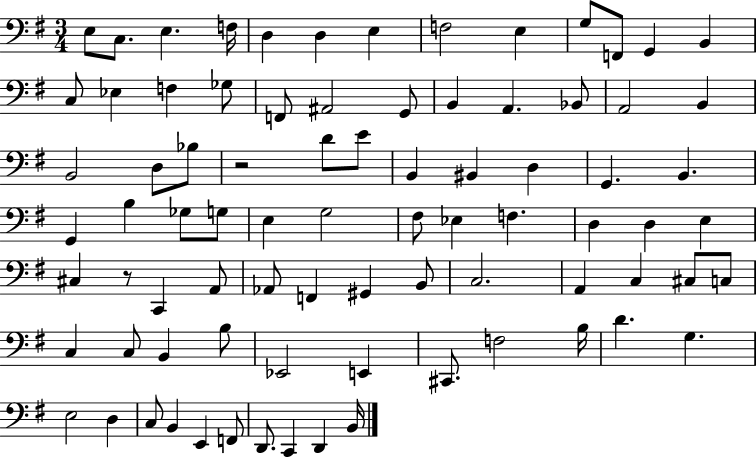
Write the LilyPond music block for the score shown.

{
  \clef bass
  \numericTimeSignature
  \time 3/4
  \key g \major
  e8 c8. e4. f16 | d4 d4 e4 | f2 e4 | g8 f,8 g,4 b,4 | \break c8 ees4 f4 ges8 | f,8 ais,2 g,8 | b,4 a,4. bes,8 | a,2 b,4 | \break b,2 d8 bes8 | r2 d'8 e'8 | b,4 bis,4 d4 | g,4. b,4. | \break g,4 b4 ges8 g8 | e4 g2 | fis8 ees4 f4. | d4 d4 e4 | \break cis4 r8 c,4 a,8 | aes,8 f,4 gis,4 b,8 | c2. | a,4 c4 cis8 c8 | \break c4 c8 b,4 b8 | ees,2 e,4 | cis,8. f2 b16 | d'4. g4. | \break e2 d4 | c8 b,4 e,4 f,8 | d,8. c,4 d,4 b,16 | \bar "|."
}